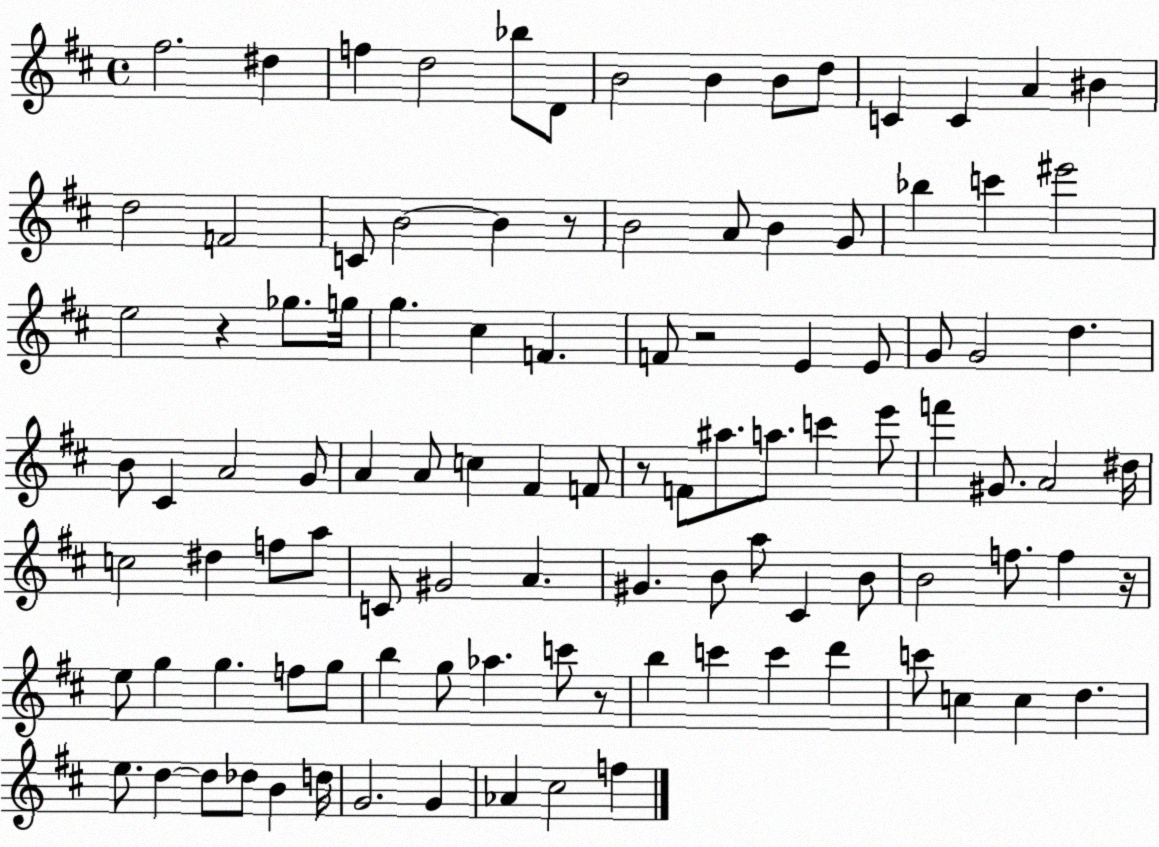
X:1
T:
M:C
L:1/8
K:D
f6 ^d2 | =f2 d4 _b D | B4 B2 B d | =C2 =C2 A2 ^B2 |
d4 =F4 | =C B4- B2 z | B4 A B2 G | _b2 =c'2 ^e'4 |
e4 z2 _g3/2 =g/2 | g3 c2 =F3 | =F z4 E2 E | G G4 d3 |
B C2 A4 G | A2 A =c2 F2 =F | z =F ^a3/2 =a3/2 =c'2 e' | =f'2 ^G3/2 A4 ^d/2 |
=c4 ^d2 =f a | =C ^G4 A3 | ^G3 B a C2 B | B4 =f3/2 =f2 z/2 |
e g2 g3 =f g | b2 g _a3 =c' z | b2 =c'2 =c'2 d'2 | =c' =c2 =c2 d3 |
e3/2 d2- d _d B2 =d/2 | G6 G2 | _A2 c4 =f2 |]